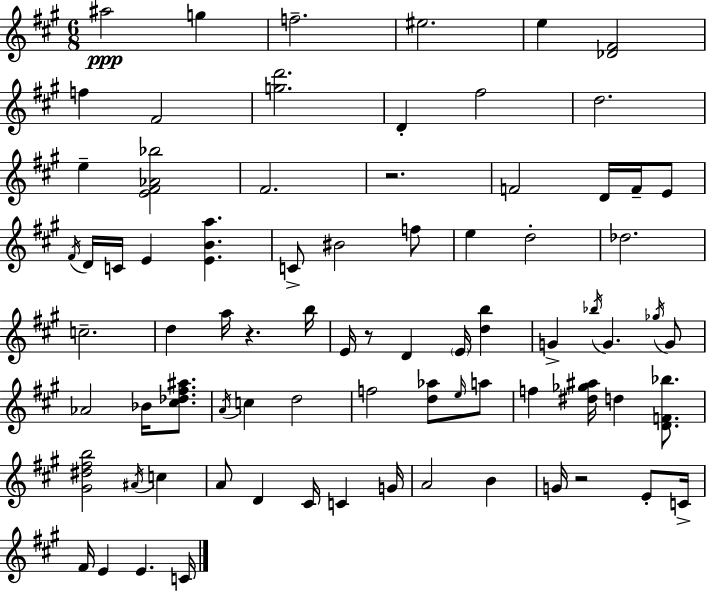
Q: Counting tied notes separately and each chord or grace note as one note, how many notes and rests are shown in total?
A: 78